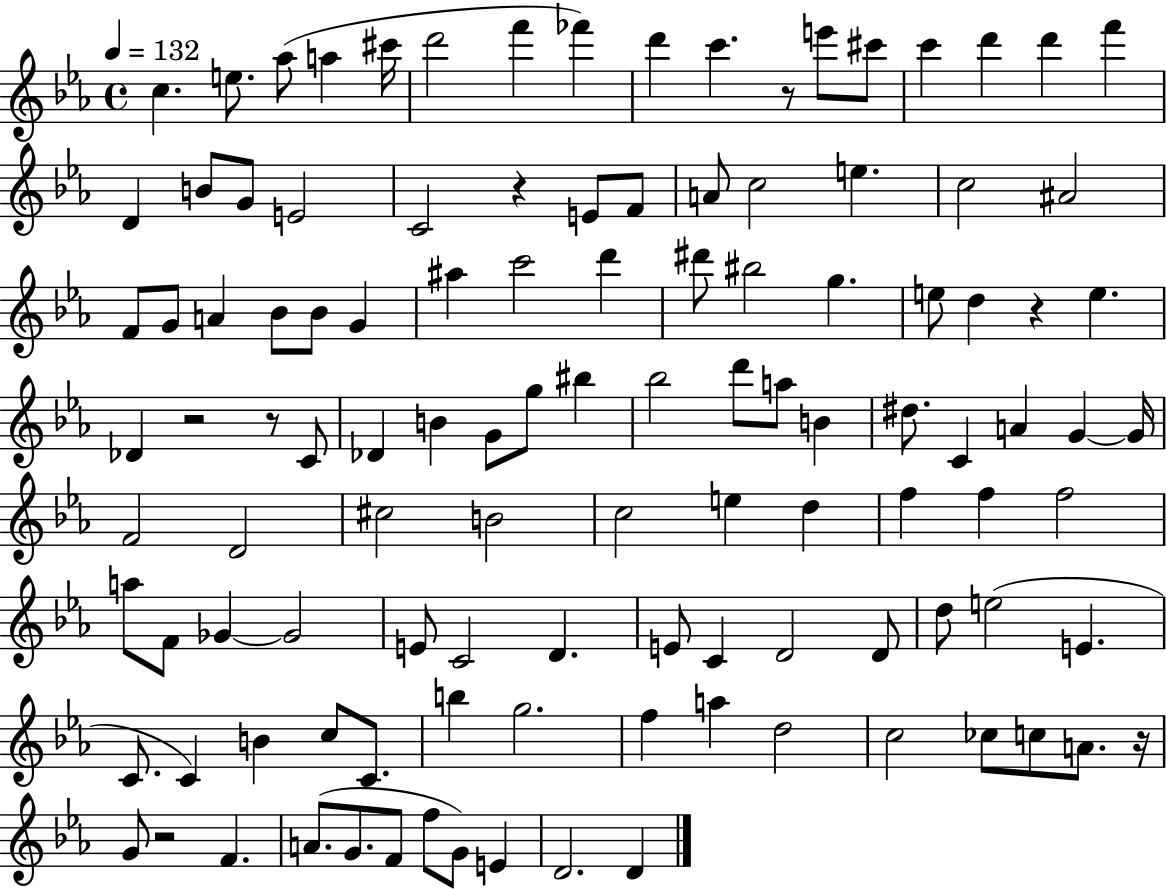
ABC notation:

X:1
T:
M:C
L:1/8
Q:1/4=132
K:Eb
c3 =e3/2 (a =a2 ^c'/2 | d'4 f'2 _f'2) | d'2 c'3 z =e' ^c' | c'2 d'2 d'2 f'2 |
D2 =B G =E4 | C4 z2 =E F | =A c4 =e3 | c4 ^A4 |
F G =A2 B B G2 | ^a2 c'4 d'2 | ^d' ^b4 g3 | =e d2 z2 =e3 |
_D2 z4 z C | _D2 =B2 G g ^b2 | b4 d' =a =B2 | ^d3/2 C2 =A2 G2- G/2 |
F4 D4 | ^c4 =B4 | c4 =e2 d2 | f2 f2 f4 |
=a F _G2- _G4 | =E C4 D3 | =E C2 D4 D | d (=e4 =E3 |
C3/2 C2) =B2 c C3/2 | =b2 g6 | f2 =a2 d4 | c4 _c =c =A3/2 z/2 |
G z4 F3 | (=A3/2 G3/2 F f G) =E2 | D6 D2 |]